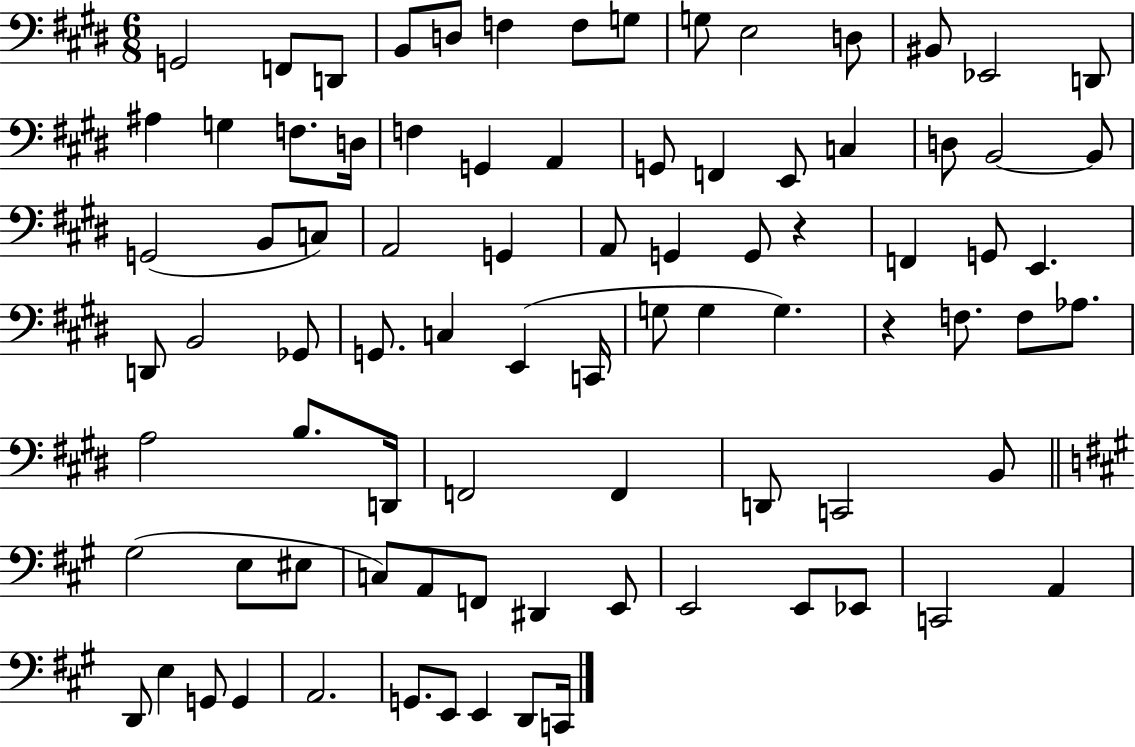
{
  \clef bass
  \numericTimeSignature
  \time 6/8
  \key e \major
  g,2 f,8 d,8 | b,8 d8 f4 f8 g8 | g8 e2 d8 | bis,8 ees,2 d,8 | \break ais4 g4 f8. d16 | f4 g,4 a,4 | g,8 f,4 e,8 c4 | d8 b,2~ b,8 | \break g,2( b,8 c8) | a,2 g,4 | a,8 g,4 g,8 r4 | f,4 g,8 e,4. | \break d,8 b,2 ges,8 | g,8. c4 e,4( c,16 | g8 g4 g4.) | r4 f8. f8 aes8. | \break a2 b8. d,16 | f,2 f,4 | d,8 c,2 b,8 | \bar "||" \break \key a \major gis2( e8 eis8 | c8) a,8 f,8 dis,4 e,8 | e,2 e,8 ees,8 | c,2 a,4 | \break d,8 e4 g,8 g,4 | a,2. | g,8. e,8 e,4 d,8 c,16 | \bar "|."
}